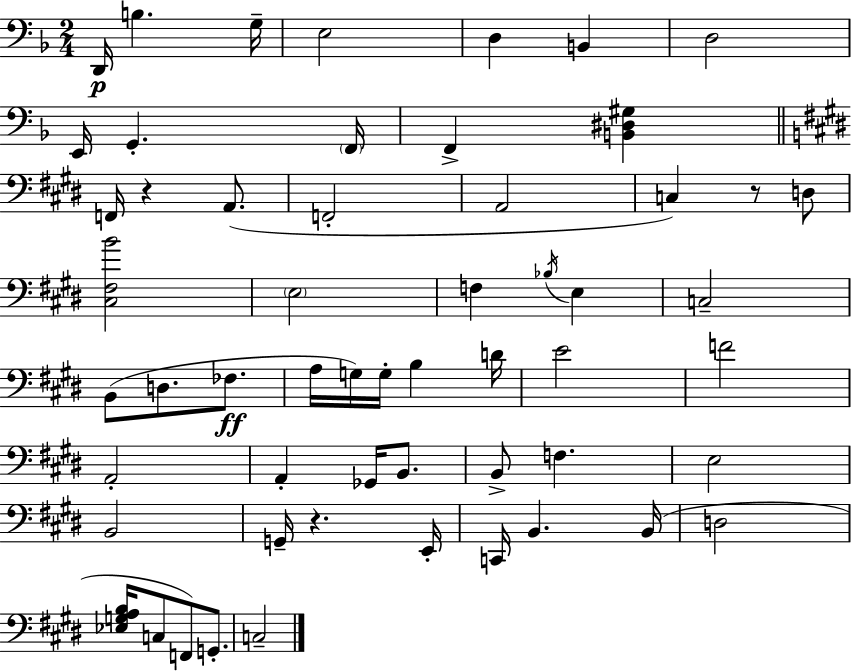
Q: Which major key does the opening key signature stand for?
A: F major